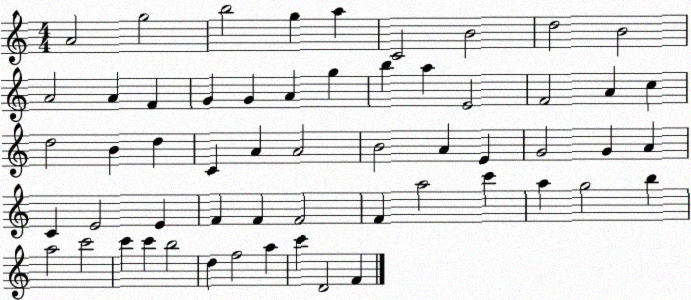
X:1
T:
M:4/4
L:1/8
K:C
A4 g4 | b4 g2 a2 | C4 B4 | d4 B4 |
A4 A2 F2 | G2 G2 A2 g2 | b2 a2 E4 | F4 A2 c2 |
d4 B2 d2 | C2 A2 A4 | B4 A2 E2 | G4 G2 A2 |
C2 E4 E2 | F2 F2 F4 | F2 a4 c'2 | a2 g4 b2 |
a4 c'4 | c'2 c'2 b4 | d2 f4 a2 | c'2 D4 F2 |]